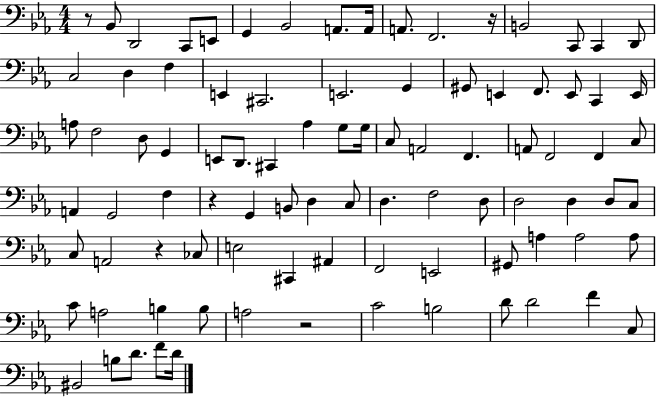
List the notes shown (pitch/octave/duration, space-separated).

R/e Bb2/e D2/h C2/e E2/e G2/q Bb2/h A2/e. A2/s A2/e. F2/h. R/s B2/h C2/e C2/q D2/e C3/h D3/q F3/q E2/q C#2/h. E2/h. G2/q G#2/e E2/q F2/e. E2/e C2/q E2/s A3/e F3/h D3/e G2/q E2/e D2/e. C#2/q Ab3/q G3/e G3/s C3/e A2/h F2/q. A2/e F2/h F2/q C3/e A2/q G2/h F3/q R/q G2/q B2/e D3/q C3/e D3/q. F3/h D3/e D3/h D3/q D3/e C3/e C3/e A2/h R/q Cb3/e E3/h C#2/q A#2/q F2/h E2/h G#2/e A3/q A3/h A3/e C4/e A3/h B3/q B3/e A3/h R/h C4/h B3/h D4/e D4/h F4/q C3/e B#2/h B3/e D4/e. F4/e D4/s